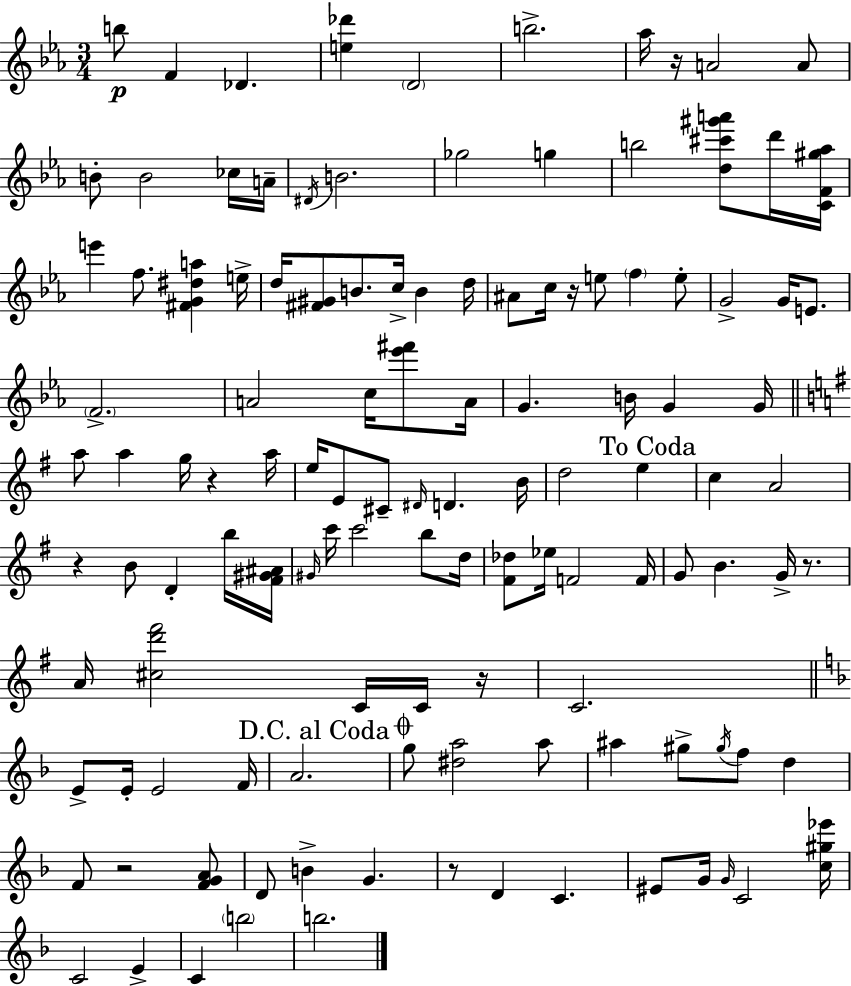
X:1
T:
M:3/4
L:1/8
K:Eb
!p!=b F2 _D3 | [=e_d']2 =D4 | !accent!=b6 | a/2 z/2 =A4 =A |
.=B =B4 _c/2 !tenuto!=A/2 | {/^D/2} =B6 | _g4 =g2 | =b4 [d^c'^g'=a'] d'/2 [=CF^g_a]/2 |
=e'2 f3/2 [^FG^d=a]2 !accent!=e/2 | d/2 [^F^G] =B3/2 !accent!c/2 =B2 d/2 | ^A c/2 z/2 =e f2 .=e | !accent!G4 G/2 =E3/2 |
!accent!F6 | =A4 c/2 [e'^f'] =A/2 | G3 =B/2 G2 G/2 ||
K:Em
a a2 g/2 z2 a/2 | e/2 E !tenuto!^C {^D/2} =D3 B/2 | d4 e2 "^To Coda"| c2 A4 |
z2 B .D2 b/2 [F^G^A]/2 | {^G/2} c'/2 c'4 b d/2 | [F_d] _e/2 =F4 =F/2 | G B3 !accent!G/2 z3/2 |
A/2 [^cd'f']4 =C/2 =C/2 z/2 | C6 ||
K:F
!accent!E .E/2 E4 F/2 | A6 "^D.C. al Coda"| !coda!g [^da]4 a | ^a2 !accent!^g {/^g/2} f d2 |
F z4 [FGA] | D !accent!=B2 G3 | z D2 C3 | ^E G/2 {G/2} C4 [c^g_e']/2 |
C4 !accent!E2 | C2 =b4 | =b6 |]